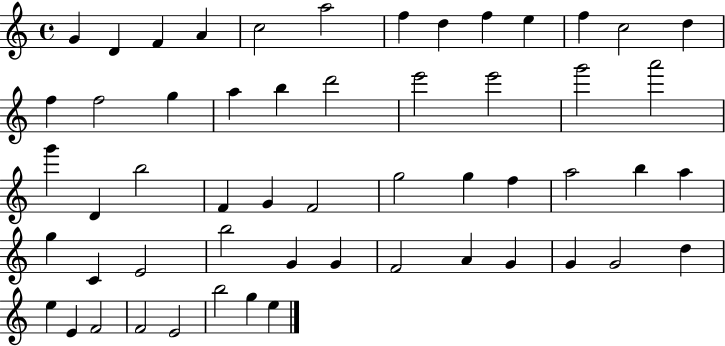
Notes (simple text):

G4/q D4/q F4/q A4/q C5/h A5/h F5/q D5/q F5/q E5/q F5/q C5/h D5/q F5/q F5/h G5/q A5/q B5/q D6/h E6/h E6/h G6/h A6/h G6/q D4/q B5/h F4/q G4/q F4/h G5/h G5/q F5/q A5/h B5/q A5/q G5/q C4/q E4/h B5/h G4/q G4/q F4/h A4/q G4/q G4/q G4/h D5/q E5/q E4/q F4/h F4/h E4/h B5/h G5/q E5/q